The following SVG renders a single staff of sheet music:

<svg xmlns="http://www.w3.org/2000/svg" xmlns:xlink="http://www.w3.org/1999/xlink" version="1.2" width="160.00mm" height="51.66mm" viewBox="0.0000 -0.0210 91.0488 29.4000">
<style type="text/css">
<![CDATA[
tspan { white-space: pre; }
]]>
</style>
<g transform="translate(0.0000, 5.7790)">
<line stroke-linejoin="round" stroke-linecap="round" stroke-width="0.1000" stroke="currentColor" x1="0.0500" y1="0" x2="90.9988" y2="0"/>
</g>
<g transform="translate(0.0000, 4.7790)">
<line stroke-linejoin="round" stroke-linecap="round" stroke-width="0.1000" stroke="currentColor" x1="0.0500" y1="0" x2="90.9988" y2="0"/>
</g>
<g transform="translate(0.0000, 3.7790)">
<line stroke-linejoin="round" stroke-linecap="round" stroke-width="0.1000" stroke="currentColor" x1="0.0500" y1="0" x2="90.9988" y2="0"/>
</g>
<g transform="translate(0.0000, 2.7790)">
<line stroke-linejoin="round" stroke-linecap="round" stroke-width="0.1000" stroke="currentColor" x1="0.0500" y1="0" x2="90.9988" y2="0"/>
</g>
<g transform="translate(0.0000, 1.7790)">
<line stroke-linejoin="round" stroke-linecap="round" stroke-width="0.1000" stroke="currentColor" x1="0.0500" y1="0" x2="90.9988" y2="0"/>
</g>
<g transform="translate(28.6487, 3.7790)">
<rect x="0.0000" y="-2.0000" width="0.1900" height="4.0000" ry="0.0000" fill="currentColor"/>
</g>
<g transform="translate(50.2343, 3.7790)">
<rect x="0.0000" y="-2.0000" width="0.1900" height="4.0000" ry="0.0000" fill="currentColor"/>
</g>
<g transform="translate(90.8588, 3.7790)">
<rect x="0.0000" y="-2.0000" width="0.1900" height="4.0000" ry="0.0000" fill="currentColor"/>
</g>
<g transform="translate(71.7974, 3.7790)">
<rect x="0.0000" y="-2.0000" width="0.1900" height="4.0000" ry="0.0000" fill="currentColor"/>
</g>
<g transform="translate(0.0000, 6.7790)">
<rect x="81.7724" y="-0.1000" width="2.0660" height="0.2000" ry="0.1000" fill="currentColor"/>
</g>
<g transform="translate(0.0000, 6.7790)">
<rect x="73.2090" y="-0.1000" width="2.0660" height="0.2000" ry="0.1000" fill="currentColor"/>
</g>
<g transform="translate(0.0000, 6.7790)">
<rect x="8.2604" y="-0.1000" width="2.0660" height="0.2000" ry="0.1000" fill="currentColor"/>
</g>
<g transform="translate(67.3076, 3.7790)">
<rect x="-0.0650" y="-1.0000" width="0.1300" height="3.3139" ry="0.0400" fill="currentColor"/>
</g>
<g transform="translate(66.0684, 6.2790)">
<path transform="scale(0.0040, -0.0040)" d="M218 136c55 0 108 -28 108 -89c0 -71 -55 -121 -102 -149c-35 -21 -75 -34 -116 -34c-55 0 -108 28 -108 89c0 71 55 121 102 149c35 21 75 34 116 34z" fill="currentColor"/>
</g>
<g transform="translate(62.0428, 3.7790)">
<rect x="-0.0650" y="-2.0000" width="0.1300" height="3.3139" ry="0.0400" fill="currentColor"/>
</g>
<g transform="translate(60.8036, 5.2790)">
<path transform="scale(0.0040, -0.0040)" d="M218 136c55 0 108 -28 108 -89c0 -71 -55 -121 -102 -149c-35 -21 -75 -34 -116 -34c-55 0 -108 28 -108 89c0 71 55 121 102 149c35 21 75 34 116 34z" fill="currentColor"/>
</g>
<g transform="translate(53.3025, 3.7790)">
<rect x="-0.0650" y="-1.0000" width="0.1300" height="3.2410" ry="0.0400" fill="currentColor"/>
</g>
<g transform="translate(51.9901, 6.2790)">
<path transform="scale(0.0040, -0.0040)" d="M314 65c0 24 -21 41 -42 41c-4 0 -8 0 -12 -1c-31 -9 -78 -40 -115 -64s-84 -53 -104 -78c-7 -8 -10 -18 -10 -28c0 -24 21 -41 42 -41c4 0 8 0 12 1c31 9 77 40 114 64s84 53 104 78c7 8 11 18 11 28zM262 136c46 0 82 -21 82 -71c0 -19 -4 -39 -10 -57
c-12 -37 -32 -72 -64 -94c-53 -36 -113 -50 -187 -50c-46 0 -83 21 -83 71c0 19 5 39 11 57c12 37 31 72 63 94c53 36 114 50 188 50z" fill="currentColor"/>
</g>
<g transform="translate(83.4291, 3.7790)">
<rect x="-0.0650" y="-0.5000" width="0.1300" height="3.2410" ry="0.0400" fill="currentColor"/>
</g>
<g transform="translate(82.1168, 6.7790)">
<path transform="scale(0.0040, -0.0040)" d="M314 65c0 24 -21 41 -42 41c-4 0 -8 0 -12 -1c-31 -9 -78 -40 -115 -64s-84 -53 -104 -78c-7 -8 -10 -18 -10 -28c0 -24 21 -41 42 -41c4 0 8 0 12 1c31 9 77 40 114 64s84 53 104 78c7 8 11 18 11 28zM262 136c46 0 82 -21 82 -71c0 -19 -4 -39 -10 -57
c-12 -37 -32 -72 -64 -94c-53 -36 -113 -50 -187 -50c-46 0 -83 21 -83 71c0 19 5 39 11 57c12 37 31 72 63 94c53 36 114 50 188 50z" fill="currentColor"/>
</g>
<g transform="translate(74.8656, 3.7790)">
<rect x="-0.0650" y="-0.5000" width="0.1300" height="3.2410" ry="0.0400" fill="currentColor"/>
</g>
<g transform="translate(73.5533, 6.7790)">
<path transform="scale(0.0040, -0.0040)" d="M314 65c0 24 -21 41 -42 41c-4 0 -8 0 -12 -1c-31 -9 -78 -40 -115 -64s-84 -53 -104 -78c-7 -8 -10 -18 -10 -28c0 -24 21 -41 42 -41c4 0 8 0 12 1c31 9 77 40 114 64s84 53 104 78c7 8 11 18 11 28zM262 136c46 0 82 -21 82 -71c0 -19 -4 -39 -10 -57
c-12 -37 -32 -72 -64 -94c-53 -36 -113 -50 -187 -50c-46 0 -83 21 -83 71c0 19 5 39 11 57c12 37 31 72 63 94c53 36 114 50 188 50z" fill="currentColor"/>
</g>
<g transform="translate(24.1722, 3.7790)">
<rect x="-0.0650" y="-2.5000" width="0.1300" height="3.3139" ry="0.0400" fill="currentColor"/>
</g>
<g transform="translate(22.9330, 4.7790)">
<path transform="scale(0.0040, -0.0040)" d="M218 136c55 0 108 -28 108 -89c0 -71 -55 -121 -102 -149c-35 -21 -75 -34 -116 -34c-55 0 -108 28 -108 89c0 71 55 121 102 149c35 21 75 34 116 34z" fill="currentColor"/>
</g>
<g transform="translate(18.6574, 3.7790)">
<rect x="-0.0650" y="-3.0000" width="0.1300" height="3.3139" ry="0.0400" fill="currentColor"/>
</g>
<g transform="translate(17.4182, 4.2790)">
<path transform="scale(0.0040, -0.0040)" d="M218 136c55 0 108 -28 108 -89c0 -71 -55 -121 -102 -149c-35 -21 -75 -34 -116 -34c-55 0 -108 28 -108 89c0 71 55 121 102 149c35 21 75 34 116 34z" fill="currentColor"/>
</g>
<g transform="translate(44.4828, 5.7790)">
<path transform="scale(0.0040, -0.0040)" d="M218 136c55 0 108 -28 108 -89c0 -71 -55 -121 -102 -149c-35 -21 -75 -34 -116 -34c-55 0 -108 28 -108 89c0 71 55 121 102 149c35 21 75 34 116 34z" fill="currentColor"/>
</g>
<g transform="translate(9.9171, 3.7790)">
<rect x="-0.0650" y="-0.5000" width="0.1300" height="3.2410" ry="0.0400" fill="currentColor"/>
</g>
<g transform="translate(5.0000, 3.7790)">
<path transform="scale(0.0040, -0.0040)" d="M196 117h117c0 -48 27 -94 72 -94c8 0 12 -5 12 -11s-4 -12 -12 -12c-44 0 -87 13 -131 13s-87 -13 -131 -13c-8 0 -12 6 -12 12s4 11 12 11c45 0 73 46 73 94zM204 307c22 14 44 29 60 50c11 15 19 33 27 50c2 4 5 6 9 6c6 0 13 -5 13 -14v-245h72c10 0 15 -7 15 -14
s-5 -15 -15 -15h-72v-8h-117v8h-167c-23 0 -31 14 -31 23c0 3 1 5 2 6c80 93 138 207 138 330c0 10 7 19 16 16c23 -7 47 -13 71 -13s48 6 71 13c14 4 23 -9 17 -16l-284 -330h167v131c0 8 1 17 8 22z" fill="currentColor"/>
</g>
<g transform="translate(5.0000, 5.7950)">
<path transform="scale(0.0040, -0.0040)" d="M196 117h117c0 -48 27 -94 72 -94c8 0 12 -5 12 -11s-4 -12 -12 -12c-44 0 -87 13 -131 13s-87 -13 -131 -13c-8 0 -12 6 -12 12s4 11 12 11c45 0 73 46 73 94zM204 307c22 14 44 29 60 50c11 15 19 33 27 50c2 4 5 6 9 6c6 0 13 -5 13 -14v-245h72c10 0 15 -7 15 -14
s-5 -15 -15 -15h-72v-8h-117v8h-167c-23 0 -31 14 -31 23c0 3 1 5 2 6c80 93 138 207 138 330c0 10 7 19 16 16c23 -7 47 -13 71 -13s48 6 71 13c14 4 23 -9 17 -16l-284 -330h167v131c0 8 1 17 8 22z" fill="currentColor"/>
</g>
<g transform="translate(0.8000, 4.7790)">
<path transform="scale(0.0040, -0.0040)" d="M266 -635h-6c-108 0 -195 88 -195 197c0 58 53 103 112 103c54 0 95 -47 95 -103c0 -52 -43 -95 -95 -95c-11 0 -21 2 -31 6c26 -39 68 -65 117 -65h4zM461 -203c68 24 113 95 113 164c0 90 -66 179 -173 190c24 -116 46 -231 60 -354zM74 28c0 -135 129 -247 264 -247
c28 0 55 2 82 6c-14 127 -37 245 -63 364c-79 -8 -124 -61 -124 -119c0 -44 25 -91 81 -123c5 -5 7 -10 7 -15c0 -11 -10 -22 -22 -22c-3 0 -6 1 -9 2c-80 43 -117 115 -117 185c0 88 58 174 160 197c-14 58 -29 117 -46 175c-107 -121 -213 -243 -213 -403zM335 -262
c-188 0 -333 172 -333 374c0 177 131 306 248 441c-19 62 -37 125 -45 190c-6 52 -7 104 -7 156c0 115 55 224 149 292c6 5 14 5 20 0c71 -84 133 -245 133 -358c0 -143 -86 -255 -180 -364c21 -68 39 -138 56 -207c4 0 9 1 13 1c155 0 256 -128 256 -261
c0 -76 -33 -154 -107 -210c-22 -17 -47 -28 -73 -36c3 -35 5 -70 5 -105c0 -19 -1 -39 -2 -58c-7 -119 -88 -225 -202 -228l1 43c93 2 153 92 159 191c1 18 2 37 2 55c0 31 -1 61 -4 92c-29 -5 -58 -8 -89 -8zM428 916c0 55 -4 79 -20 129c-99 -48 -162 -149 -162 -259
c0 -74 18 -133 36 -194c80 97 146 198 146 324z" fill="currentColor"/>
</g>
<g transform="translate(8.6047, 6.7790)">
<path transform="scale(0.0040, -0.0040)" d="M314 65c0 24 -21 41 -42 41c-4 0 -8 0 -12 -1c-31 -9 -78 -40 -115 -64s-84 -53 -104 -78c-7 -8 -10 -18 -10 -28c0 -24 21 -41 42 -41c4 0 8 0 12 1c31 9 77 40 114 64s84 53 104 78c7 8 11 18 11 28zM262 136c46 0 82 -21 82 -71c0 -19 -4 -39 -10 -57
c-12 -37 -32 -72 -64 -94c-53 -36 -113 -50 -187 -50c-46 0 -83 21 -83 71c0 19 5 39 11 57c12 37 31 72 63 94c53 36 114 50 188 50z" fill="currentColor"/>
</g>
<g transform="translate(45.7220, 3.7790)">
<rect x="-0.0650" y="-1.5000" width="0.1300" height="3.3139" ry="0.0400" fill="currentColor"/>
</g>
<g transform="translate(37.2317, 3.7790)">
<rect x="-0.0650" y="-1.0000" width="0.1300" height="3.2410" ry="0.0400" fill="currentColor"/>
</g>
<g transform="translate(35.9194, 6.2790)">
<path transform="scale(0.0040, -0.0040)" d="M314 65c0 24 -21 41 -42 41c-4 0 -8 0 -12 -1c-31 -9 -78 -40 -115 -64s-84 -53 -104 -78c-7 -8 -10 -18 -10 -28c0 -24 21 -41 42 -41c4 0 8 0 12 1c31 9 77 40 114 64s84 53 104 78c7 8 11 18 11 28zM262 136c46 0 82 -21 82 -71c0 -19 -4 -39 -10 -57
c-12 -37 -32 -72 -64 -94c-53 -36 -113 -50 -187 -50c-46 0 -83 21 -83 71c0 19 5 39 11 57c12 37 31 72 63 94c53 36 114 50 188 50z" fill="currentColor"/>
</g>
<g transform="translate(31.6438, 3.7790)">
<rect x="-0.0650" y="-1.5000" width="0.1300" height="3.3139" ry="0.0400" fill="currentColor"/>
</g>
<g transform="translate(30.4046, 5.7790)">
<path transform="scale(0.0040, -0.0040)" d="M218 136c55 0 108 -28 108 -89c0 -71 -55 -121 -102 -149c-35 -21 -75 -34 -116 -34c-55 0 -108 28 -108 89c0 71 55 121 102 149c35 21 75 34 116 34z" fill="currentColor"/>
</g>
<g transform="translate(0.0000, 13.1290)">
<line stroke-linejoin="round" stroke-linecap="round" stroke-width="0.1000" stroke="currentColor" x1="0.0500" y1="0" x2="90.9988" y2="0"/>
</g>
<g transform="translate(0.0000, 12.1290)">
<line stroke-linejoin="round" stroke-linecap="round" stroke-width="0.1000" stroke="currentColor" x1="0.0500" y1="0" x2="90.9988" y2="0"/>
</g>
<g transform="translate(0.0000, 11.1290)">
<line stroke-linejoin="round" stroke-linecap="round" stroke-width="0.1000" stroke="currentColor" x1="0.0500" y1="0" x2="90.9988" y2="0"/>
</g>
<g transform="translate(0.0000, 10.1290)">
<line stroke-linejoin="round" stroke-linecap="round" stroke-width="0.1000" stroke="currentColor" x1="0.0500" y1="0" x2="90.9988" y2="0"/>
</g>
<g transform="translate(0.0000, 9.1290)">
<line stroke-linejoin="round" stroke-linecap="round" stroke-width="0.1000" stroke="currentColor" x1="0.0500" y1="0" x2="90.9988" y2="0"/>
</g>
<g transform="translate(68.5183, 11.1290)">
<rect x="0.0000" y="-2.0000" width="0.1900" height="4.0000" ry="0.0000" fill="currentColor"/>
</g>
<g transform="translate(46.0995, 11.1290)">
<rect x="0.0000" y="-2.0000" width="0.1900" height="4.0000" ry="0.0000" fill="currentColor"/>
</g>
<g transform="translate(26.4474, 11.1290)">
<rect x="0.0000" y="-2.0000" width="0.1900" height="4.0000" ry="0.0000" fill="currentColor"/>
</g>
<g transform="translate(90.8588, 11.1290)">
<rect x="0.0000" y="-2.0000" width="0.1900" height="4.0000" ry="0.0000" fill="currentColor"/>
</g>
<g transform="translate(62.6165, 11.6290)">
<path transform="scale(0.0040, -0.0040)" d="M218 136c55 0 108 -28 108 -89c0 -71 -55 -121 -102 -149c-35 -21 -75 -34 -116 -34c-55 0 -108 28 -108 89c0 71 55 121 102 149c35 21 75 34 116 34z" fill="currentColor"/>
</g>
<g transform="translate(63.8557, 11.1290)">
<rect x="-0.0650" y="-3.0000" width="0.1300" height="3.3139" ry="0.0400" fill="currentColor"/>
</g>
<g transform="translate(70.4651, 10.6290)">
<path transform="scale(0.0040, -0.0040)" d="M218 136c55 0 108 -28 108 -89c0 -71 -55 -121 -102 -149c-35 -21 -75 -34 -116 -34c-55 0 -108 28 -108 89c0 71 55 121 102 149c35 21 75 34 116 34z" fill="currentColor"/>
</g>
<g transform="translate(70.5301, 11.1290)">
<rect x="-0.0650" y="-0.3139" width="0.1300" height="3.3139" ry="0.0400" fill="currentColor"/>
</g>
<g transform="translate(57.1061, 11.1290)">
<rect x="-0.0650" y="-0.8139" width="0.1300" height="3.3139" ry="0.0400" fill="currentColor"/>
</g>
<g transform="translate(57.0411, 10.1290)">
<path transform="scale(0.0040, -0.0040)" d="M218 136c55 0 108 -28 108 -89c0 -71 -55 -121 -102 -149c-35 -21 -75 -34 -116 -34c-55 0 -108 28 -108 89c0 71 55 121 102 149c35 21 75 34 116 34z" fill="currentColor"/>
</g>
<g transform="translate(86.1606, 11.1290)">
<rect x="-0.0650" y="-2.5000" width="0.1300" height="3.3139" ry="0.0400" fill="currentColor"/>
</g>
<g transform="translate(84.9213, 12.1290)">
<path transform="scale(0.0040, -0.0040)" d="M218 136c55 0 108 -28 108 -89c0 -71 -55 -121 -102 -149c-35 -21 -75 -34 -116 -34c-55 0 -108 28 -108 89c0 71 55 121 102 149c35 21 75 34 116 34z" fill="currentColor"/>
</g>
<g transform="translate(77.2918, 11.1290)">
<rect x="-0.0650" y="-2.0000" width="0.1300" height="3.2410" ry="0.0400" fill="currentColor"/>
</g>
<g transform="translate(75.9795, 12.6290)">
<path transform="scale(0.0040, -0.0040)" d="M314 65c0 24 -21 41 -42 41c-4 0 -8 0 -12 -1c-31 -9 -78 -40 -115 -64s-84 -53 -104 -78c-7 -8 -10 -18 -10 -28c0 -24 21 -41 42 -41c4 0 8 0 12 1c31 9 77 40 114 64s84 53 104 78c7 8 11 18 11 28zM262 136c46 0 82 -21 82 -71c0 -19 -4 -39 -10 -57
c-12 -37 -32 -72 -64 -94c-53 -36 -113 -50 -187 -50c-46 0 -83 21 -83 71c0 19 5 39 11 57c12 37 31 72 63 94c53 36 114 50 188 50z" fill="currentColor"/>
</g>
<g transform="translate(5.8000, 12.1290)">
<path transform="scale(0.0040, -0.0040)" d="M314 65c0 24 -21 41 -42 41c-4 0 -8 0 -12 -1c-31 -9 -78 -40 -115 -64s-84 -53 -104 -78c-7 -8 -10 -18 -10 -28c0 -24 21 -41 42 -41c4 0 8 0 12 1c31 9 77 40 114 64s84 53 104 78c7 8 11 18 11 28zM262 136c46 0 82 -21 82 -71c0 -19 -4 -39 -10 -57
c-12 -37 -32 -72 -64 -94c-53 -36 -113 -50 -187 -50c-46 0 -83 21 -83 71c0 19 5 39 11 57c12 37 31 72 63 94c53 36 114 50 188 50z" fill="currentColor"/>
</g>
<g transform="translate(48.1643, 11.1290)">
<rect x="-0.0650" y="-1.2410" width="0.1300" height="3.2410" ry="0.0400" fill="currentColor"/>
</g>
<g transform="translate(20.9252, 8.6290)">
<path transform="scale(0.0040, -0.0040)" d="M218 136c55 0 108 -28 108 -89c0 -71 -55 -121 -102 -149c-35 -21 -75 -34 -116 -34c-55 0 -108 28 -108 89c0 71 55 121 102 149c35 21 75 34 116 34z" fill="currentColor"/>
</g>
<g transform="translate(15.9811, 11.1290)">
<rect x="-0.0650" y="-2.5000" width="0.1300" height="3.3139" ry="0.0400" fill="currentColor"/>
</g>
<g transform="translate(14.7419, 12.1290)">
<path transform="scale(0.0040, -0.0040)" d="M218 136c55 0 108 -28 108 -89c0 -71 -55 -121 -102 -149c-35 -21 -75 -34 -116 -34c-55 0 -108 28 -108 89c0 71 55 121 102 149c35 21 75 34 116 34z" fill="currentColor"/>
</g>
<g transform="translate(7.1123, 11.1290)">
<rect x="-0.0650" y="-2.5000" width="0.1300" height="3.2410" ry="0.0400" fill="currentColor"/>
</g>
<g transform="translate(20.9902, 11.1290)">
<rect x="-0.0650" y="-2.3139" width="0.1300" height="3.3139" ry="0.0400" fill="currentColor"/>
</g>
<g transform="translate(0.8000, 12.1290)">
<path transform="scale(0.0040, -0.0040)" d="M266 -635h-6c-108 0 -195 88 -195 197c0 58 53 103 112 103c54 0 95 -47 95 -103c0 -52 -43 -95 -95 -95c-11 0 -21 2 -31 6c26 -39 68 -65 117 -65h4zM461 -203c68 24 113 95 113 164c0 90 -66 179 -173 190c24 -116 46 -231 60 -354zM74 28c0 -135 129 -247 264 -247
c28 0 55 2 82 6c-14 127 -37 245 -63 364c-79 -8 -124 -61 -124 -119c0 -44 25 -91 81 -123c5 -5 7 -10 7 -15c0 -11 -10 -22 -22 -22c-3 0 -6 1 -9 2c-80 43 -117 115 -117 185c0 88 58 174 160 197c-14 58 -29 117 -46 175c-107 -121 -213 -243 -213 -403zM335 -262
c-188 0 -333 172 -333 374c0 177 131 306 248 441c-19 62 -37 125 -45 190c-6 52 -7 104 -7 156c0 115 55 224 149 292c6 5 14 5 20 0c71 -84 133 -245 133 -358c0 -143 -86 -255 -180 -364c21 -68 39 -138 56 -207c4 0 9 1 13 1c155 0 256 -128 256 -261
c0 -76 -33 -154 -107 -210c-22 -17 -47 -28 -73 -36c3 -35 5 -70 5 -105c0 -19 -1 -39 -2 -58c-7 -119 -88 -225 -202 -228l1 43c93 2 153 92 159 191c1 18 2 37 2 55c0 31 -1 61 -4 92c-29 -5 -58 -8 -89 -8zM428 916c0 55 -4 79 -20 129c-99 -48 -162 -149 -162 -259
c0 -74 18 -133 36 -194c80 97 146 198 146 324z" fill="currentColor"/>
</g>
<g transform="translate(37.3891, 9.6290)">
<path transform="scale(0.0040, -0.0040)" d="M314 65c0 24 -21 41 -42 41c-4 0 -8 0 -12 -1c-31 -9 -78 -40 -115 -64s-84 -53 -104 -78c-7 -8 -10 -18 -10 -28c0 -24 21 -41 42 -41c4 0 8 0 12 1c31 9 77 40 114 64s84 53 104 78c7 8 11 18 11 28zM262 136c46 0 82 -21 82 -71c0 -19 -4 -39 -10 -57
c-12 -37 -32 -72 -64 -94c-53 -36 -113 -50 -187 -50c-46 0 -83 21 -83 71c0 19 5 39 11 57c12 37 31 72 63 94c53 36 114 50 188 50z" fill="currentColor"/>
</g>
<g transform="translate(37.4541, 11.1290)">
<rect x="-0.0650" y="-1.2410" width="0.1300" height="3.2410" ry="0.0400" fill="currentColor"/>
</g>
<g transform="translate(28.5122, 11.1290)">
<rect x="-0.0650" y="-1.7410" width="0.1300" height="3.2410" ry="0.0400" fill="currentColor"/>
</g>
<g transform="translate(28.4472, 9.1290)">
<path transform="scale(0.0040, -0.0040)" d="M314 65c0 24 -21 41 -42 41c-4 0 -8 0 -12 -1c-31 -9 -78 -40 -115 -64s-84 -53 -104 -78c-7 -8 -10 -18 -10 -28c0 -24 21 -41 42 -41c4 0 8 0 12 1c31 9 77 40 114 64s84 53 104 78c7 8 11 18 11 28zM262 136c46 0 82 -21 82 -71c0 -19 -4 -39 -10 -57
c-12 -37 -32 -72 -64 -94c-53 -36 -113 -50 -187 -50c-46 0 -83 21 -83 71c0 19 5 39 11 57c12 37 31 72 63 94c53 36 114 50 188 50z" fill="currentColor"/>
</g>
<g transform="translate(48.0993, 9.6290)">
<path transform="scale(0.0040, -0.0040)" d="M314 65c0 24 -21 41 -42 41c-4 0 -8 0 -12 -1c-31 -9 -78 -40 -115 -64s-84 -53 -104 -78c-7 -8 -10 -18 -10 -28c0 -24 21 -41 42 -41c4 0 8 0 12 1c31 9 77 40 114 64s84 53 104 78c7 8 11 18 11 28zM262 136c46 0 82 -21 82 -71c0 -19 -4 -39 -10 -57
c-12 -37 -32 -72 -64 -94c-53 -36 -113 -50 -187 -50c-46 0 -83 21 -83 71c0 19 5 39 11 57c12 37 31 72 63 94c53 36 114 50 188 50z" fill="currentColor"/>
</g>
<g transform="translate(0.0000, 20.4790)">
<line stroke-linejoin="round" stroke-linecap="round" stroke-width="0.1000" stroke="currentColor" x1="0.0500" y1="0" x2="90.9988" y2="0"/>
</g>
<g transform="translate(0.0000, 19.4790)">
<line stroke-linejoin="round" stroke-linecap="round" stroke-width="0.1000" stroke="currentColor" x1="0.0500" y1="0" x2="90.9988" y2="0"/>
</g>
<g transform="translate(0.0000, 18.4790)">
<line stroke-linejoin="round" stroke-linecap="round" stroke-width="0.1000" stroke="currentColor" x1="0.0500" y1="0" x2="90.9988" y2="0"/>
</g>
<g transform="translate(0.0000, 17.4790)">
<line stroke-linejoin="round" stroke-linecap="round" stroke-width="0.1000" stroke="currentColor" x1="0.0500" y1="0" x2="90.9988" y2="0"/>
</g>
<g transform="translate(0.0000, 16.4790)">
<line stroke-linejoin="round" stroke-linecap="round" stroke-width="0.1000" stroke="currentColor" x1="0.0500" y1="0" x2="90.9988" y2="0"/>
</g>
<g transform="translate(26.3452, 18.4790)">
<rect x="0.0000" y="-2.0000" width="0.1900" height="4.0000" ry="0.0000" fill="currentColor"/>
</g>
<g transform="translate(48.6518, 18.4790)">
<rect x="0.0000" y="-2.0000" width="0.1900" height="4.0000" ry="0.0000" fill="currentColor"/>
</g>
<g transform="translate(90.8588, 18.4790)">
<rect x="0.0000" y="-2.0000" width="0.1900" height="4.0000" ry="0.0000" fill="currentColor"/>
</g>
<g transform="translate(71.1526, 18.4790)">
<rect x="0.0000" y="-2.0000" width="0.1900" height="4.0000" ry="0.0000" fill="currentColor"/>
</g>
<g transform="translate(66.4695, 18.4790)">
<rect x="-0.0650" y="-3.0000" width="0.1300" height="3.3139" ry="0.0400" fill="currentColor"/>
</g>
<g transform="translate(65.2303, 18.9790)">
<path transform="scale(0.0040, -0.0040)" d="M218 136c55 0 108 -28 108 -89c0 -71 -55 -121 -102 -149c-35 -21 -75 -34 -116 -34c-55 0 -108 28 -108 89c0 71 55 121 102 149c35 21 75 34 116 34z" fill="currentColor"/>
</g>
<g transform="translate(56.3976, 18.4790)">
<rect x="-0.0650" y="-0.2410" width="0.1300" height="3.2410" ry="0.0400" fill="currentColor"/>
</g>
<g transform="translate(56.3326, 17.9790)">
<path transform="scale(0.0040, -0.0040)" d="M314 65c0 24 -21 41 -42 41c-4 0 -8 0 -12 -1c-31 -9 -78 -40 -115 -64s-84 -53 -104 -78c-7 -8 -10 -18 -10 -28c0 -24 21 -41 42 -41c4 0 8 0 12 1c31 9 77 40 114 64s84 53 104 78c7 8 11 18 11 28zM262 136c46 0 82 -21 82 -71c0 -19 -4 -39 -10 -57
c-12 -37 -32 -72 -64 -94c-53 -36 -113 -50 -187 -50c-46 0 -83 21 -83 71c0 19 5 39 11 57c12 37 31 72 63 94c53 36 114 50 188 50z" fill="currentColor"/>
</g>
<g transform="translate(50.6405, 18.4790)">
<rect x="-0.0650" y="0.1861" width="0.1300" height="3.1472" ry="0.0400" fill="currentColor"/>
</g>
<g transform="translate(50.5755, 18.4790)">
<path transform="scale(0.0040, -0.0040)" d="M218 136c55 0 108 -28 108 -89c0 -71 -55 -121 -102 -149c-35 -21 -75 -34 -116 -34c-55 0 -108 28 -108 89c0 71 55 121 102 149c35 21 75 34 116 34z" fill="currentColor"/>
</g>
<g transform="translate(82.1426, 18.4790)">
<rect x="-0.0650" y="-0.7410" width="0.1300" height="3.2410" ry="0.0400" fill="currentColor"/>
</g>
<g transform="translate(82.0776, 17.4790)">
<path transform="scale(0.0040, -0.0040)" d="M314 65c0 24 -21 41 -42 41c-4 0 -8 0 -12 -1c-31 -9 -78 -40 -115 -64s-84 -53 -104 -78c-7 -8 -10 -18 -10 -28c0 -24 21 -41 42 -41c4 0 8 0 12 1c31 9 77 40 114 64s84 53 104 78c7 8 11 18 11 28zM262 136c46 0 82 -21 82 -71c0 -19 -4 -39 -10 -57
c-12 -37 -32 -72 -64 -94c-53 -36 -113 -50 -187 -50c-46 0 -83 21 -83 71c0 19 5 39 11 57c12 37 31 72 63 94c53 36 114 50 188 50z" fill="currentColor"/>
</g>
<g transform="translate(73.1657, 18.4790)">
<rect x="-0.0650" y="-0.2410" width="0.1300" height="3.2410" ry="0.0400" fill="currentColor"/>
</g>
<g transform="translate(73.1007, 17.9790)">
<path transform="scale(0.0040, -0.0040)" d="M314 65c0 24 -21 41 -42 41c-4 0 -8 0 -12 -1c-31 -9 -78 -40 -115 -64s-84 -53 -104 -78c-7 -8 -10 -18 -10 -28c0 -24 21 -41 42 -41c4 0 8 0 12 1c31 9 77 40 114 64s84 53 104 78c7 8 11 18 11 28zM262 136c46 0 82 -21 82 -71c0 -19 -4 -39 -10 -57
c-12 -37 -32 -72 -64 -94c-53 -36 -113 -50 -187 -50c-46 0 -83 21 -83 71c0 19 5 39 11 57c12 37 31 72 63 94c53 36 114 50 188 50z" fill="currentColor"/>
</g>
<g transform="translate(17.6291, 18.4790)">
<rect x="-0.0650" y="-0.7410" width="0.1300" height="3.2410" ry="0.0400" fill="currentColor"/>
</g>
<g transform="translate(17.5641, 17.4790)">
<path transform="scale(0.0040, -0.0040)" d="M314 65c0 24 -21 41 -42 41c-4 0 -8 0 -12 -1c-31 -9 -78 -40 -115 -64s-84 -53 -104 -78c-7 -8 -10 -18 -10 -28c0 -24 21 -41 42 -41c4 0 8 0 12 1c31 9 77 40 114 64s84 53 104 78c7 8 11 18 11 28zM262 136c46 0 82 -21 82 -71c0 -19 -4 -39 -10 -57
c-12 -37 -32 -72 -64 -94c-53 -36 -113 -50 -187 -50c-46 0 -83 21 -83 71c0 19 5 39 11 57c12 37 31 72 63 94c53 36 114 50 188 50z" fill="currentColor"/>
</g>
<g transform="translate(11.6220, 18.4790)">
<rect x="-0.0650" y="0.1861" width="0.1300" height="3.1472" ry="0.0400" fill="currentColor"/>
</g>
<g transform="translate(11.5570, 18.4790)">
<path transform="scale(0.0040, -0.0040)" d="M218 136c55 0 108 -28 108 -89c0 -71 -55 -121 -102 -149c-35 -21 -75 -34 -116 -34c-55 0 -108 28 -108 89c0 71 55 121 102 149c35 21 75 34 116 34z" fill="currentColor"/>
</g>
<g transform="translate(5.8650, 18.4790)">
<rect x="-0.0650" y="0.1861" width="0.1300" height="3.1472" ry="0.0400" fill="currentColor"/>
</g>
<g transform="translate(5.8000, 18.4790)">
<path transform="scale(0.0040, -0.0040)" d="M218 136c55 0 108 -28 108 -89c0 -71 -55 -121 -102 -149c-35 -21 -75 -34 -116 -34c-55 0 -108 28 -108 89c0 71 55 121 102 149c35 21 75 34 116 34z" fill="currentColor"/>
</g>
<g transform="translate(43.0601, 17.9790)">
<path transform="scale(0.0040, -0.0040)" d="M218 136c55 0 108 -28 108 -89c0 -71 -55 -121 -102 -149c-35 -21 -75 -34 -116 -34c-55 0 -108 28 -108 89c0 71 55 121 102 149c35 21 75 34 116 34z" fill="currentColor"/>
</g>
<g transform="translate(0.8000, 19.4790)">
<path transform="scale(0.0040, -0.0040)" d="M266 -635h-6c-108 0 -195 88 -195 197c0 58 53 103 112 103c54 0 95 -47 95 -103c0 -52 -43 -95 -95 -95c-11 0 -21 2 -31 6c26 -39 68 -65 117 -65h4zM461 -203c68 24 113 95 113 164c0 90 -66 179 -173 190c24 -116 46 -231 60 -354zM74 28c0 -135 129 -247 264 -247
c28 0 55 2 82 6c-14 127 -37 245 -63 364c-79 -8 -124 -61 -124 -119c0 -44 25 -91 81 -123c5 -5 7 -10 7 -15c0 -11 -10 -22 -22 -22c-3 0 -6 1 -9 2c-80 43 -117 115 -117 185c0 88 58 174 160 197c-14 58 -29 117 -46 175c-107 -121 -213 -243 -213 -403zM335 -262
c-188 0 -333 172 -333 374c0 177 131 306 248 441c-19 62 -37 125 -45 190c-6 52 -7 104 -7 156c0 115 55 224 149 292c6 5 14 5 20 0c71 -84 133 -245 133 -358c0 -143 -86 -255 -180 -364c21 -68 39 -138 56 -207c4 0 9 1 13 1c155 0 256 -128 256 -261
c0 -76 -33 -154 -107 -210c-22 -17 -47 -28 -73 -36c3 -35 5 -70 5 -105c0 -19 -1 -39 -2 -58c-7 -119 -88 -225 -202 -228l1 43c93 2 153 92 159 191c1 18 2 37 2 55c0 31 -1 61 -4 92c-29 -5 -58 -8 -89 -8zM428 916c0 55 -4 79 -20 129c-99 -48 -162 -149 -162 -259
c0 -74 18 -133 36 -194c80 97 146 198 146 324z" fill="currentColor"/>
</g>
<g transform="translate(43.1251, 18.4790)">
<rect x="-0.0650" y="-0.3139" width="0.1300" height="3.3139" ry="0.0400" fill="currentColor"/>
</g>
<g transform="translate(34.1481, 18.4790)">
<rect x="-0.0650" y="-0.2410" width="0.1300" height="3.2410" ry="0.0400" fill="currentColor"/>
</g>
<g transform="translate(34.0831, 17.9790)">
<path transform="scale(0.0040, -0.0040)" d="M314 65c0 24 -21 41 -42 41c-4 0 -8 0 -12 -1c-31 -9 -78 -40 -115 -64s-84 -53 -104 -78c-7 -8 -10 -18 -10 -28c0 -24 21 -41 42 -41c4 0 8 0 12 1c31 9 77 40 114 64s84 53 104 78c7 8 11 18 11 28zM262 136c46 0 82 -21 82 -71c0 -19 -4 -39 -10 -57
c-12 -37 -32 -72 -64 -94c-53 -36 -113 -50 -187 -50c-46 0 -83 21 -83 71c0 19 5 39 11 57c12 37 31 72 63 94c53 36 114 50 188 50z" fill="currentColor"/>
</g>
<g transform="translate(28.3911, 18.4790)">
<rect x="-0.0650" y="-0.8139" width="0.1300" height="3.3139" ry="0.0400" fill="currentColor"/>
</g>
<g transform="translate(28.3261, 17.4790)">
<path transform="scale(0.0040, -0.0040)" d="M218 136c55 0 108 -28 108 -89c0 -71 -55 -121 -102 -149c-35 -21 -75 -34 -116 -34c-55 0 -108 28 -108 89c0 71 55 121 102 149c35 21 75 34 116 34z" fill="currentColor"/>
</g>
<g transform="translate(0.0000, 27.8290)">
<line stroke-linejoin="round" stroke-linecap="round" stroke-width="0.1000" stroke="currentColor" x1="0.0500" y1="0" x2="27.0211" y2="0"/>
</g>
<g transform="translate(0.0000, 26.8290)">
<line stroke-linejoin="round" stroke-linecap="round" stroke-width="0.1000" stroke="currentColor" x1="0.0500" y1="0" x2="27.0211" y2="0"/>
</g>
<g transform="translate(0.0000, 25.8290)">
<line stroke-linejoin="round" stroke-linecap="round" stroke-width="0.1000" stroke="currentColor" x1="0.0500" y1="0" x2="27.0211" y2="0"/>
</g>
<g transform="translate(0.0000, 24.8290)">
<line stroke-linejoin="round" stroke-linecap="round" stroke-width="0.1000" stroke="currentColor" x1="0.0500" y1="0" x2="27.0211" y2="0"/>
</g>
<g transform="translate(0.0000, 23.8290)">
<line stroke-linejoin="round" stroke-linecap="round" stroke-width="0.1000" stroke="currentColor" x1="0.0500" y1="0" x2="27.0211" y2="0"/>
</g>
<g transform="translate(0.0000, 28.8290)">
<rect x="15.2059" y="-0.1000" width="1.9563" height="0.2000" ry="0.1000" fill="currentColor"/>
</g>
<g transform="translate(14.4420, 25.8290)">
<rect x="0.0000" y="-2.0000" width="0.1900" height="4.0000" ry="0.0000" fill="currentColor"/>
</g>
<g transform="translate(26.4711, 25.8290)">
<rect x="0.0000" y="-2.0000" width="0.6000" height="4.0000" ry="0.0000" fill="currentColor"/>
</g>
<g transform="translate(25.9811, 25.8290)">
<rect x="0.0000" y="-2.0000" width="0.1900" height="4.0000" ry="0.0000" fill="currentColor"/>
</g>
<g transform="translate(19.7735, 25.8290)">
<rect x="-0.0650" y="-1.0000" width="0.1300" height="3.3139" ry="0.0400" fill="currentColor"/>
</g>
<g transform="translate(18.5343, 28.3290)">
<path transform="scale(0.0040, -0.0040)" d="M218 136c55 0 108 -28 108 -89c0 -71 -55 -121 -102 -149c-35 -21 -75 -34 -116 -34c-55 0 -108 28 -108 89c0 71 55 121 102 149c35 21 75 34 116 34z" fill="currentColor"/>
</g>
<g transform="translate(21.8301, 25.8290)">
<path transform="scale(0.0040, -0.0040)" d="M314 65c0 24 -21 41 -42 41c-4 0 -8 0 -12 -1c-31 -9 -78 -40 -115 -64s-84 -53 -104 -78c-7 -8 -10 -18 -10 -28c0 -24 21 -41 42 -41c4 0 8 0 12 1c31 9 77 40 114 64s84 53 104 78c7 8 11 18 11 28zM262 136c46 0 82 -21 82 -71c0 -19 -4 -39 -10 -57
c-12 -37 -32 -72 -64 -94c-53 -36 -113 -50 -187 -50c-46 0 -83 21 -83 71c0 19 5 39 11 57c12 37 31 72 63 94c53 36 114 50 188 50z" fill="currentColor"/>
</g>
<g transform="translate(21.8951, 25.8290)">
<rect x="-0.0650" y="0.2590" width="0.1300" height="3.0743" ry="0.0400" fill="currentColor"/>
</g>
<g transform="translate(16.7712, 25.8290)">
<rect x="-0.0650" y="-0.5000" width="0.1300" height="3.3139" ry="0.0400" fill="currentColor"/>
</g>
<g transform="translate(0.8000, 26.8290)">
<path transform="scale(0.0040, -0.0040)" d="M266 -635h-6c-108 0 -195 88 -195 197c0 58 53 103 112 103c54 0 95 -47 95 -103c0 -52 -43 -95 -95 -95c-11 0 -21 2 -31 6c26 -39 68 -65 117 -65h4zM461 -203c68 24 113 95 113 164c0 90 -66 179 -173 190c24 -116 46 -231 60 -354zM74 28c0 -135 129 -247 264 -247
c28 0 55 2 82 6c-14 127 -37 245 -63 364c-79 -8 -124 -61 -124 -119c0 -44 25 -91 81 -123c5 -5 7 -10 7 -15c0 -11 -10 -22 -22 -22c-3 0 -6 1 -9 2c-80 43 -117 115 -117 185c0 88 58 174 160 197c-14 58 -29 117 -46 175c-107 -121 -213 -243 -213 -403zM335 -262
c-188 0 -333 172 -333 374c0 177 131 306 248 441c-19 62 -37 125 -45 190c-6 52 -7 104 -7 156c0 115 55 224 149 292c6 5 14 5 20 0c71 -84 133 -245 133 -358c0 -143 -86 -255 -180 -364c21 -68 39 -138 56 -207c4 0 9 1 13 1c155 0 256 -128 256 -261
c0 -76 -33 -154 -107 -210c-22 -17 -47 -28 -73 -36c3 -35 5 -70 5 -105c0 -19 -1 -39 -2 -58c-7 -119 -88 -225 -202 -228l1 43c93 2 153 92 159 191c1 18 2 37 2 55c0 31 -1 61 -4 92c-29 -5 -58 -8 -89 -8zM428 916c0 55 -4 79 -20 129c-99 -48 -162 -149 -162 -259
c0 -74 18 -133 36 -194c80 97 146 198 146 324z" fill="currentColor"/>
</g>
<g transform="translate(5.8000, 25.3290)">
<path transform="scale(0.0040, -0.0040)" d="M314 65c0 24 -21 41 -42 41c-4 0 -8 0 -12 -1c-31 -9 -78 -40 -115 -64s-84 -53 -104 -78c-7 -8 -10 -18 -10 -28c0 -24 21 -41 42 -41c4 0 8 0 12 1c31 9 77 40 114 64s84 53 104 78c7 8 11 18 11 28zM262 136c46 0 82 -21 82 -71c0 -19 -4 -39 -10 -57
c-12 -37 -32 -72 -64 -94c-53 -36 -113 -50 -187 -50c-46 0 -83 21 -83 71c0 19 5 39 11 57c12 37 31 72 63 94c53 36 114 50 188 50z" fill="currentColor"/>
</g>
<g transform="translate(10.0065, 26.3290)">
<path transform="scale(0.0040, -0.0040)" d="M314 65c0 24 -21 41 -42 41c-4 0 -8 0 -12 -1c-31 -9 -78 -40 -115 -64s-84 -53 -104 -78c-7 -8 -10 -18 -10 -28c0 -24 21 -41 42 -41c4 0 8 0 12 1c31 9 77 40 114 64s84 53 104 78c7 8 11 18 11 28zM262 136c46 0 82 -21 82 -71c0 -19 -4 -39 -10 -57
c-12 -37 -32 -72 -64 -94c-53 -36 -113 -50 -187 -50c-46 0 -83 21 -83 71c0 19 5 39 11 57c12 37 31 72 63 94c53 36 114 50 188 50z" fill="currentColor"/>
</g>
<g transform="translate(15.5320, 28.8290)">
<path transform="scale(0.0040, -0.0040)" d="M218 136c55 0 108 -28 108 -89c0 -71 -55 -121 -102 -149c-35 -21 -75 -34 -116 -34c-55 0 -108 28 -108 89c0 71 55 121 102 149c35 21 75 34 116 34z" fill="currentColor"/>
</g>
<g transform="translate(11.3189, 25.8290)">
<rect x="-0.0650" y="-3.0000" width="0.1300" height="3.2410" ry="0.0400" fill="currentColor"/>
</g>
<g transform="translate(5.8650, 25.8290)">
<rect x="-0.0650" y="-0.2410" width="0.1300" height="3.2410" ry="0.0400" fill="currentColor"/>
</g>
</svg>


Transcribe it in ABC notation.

X:1
T:
M:4/4
L:1/8
K:C
C4 A2 G2 | E2 D4 E2 | D4 F2 D2 | C4 C4 |
G4 G2 g2 | f4 e4 | e4 d2 A2 | c2 F4 G2 |
B2 B2 d4 | d2 c4 c2 | B2 c4 A2 | c4 d4 |
c4 A4 | C2 D2 B4 |]